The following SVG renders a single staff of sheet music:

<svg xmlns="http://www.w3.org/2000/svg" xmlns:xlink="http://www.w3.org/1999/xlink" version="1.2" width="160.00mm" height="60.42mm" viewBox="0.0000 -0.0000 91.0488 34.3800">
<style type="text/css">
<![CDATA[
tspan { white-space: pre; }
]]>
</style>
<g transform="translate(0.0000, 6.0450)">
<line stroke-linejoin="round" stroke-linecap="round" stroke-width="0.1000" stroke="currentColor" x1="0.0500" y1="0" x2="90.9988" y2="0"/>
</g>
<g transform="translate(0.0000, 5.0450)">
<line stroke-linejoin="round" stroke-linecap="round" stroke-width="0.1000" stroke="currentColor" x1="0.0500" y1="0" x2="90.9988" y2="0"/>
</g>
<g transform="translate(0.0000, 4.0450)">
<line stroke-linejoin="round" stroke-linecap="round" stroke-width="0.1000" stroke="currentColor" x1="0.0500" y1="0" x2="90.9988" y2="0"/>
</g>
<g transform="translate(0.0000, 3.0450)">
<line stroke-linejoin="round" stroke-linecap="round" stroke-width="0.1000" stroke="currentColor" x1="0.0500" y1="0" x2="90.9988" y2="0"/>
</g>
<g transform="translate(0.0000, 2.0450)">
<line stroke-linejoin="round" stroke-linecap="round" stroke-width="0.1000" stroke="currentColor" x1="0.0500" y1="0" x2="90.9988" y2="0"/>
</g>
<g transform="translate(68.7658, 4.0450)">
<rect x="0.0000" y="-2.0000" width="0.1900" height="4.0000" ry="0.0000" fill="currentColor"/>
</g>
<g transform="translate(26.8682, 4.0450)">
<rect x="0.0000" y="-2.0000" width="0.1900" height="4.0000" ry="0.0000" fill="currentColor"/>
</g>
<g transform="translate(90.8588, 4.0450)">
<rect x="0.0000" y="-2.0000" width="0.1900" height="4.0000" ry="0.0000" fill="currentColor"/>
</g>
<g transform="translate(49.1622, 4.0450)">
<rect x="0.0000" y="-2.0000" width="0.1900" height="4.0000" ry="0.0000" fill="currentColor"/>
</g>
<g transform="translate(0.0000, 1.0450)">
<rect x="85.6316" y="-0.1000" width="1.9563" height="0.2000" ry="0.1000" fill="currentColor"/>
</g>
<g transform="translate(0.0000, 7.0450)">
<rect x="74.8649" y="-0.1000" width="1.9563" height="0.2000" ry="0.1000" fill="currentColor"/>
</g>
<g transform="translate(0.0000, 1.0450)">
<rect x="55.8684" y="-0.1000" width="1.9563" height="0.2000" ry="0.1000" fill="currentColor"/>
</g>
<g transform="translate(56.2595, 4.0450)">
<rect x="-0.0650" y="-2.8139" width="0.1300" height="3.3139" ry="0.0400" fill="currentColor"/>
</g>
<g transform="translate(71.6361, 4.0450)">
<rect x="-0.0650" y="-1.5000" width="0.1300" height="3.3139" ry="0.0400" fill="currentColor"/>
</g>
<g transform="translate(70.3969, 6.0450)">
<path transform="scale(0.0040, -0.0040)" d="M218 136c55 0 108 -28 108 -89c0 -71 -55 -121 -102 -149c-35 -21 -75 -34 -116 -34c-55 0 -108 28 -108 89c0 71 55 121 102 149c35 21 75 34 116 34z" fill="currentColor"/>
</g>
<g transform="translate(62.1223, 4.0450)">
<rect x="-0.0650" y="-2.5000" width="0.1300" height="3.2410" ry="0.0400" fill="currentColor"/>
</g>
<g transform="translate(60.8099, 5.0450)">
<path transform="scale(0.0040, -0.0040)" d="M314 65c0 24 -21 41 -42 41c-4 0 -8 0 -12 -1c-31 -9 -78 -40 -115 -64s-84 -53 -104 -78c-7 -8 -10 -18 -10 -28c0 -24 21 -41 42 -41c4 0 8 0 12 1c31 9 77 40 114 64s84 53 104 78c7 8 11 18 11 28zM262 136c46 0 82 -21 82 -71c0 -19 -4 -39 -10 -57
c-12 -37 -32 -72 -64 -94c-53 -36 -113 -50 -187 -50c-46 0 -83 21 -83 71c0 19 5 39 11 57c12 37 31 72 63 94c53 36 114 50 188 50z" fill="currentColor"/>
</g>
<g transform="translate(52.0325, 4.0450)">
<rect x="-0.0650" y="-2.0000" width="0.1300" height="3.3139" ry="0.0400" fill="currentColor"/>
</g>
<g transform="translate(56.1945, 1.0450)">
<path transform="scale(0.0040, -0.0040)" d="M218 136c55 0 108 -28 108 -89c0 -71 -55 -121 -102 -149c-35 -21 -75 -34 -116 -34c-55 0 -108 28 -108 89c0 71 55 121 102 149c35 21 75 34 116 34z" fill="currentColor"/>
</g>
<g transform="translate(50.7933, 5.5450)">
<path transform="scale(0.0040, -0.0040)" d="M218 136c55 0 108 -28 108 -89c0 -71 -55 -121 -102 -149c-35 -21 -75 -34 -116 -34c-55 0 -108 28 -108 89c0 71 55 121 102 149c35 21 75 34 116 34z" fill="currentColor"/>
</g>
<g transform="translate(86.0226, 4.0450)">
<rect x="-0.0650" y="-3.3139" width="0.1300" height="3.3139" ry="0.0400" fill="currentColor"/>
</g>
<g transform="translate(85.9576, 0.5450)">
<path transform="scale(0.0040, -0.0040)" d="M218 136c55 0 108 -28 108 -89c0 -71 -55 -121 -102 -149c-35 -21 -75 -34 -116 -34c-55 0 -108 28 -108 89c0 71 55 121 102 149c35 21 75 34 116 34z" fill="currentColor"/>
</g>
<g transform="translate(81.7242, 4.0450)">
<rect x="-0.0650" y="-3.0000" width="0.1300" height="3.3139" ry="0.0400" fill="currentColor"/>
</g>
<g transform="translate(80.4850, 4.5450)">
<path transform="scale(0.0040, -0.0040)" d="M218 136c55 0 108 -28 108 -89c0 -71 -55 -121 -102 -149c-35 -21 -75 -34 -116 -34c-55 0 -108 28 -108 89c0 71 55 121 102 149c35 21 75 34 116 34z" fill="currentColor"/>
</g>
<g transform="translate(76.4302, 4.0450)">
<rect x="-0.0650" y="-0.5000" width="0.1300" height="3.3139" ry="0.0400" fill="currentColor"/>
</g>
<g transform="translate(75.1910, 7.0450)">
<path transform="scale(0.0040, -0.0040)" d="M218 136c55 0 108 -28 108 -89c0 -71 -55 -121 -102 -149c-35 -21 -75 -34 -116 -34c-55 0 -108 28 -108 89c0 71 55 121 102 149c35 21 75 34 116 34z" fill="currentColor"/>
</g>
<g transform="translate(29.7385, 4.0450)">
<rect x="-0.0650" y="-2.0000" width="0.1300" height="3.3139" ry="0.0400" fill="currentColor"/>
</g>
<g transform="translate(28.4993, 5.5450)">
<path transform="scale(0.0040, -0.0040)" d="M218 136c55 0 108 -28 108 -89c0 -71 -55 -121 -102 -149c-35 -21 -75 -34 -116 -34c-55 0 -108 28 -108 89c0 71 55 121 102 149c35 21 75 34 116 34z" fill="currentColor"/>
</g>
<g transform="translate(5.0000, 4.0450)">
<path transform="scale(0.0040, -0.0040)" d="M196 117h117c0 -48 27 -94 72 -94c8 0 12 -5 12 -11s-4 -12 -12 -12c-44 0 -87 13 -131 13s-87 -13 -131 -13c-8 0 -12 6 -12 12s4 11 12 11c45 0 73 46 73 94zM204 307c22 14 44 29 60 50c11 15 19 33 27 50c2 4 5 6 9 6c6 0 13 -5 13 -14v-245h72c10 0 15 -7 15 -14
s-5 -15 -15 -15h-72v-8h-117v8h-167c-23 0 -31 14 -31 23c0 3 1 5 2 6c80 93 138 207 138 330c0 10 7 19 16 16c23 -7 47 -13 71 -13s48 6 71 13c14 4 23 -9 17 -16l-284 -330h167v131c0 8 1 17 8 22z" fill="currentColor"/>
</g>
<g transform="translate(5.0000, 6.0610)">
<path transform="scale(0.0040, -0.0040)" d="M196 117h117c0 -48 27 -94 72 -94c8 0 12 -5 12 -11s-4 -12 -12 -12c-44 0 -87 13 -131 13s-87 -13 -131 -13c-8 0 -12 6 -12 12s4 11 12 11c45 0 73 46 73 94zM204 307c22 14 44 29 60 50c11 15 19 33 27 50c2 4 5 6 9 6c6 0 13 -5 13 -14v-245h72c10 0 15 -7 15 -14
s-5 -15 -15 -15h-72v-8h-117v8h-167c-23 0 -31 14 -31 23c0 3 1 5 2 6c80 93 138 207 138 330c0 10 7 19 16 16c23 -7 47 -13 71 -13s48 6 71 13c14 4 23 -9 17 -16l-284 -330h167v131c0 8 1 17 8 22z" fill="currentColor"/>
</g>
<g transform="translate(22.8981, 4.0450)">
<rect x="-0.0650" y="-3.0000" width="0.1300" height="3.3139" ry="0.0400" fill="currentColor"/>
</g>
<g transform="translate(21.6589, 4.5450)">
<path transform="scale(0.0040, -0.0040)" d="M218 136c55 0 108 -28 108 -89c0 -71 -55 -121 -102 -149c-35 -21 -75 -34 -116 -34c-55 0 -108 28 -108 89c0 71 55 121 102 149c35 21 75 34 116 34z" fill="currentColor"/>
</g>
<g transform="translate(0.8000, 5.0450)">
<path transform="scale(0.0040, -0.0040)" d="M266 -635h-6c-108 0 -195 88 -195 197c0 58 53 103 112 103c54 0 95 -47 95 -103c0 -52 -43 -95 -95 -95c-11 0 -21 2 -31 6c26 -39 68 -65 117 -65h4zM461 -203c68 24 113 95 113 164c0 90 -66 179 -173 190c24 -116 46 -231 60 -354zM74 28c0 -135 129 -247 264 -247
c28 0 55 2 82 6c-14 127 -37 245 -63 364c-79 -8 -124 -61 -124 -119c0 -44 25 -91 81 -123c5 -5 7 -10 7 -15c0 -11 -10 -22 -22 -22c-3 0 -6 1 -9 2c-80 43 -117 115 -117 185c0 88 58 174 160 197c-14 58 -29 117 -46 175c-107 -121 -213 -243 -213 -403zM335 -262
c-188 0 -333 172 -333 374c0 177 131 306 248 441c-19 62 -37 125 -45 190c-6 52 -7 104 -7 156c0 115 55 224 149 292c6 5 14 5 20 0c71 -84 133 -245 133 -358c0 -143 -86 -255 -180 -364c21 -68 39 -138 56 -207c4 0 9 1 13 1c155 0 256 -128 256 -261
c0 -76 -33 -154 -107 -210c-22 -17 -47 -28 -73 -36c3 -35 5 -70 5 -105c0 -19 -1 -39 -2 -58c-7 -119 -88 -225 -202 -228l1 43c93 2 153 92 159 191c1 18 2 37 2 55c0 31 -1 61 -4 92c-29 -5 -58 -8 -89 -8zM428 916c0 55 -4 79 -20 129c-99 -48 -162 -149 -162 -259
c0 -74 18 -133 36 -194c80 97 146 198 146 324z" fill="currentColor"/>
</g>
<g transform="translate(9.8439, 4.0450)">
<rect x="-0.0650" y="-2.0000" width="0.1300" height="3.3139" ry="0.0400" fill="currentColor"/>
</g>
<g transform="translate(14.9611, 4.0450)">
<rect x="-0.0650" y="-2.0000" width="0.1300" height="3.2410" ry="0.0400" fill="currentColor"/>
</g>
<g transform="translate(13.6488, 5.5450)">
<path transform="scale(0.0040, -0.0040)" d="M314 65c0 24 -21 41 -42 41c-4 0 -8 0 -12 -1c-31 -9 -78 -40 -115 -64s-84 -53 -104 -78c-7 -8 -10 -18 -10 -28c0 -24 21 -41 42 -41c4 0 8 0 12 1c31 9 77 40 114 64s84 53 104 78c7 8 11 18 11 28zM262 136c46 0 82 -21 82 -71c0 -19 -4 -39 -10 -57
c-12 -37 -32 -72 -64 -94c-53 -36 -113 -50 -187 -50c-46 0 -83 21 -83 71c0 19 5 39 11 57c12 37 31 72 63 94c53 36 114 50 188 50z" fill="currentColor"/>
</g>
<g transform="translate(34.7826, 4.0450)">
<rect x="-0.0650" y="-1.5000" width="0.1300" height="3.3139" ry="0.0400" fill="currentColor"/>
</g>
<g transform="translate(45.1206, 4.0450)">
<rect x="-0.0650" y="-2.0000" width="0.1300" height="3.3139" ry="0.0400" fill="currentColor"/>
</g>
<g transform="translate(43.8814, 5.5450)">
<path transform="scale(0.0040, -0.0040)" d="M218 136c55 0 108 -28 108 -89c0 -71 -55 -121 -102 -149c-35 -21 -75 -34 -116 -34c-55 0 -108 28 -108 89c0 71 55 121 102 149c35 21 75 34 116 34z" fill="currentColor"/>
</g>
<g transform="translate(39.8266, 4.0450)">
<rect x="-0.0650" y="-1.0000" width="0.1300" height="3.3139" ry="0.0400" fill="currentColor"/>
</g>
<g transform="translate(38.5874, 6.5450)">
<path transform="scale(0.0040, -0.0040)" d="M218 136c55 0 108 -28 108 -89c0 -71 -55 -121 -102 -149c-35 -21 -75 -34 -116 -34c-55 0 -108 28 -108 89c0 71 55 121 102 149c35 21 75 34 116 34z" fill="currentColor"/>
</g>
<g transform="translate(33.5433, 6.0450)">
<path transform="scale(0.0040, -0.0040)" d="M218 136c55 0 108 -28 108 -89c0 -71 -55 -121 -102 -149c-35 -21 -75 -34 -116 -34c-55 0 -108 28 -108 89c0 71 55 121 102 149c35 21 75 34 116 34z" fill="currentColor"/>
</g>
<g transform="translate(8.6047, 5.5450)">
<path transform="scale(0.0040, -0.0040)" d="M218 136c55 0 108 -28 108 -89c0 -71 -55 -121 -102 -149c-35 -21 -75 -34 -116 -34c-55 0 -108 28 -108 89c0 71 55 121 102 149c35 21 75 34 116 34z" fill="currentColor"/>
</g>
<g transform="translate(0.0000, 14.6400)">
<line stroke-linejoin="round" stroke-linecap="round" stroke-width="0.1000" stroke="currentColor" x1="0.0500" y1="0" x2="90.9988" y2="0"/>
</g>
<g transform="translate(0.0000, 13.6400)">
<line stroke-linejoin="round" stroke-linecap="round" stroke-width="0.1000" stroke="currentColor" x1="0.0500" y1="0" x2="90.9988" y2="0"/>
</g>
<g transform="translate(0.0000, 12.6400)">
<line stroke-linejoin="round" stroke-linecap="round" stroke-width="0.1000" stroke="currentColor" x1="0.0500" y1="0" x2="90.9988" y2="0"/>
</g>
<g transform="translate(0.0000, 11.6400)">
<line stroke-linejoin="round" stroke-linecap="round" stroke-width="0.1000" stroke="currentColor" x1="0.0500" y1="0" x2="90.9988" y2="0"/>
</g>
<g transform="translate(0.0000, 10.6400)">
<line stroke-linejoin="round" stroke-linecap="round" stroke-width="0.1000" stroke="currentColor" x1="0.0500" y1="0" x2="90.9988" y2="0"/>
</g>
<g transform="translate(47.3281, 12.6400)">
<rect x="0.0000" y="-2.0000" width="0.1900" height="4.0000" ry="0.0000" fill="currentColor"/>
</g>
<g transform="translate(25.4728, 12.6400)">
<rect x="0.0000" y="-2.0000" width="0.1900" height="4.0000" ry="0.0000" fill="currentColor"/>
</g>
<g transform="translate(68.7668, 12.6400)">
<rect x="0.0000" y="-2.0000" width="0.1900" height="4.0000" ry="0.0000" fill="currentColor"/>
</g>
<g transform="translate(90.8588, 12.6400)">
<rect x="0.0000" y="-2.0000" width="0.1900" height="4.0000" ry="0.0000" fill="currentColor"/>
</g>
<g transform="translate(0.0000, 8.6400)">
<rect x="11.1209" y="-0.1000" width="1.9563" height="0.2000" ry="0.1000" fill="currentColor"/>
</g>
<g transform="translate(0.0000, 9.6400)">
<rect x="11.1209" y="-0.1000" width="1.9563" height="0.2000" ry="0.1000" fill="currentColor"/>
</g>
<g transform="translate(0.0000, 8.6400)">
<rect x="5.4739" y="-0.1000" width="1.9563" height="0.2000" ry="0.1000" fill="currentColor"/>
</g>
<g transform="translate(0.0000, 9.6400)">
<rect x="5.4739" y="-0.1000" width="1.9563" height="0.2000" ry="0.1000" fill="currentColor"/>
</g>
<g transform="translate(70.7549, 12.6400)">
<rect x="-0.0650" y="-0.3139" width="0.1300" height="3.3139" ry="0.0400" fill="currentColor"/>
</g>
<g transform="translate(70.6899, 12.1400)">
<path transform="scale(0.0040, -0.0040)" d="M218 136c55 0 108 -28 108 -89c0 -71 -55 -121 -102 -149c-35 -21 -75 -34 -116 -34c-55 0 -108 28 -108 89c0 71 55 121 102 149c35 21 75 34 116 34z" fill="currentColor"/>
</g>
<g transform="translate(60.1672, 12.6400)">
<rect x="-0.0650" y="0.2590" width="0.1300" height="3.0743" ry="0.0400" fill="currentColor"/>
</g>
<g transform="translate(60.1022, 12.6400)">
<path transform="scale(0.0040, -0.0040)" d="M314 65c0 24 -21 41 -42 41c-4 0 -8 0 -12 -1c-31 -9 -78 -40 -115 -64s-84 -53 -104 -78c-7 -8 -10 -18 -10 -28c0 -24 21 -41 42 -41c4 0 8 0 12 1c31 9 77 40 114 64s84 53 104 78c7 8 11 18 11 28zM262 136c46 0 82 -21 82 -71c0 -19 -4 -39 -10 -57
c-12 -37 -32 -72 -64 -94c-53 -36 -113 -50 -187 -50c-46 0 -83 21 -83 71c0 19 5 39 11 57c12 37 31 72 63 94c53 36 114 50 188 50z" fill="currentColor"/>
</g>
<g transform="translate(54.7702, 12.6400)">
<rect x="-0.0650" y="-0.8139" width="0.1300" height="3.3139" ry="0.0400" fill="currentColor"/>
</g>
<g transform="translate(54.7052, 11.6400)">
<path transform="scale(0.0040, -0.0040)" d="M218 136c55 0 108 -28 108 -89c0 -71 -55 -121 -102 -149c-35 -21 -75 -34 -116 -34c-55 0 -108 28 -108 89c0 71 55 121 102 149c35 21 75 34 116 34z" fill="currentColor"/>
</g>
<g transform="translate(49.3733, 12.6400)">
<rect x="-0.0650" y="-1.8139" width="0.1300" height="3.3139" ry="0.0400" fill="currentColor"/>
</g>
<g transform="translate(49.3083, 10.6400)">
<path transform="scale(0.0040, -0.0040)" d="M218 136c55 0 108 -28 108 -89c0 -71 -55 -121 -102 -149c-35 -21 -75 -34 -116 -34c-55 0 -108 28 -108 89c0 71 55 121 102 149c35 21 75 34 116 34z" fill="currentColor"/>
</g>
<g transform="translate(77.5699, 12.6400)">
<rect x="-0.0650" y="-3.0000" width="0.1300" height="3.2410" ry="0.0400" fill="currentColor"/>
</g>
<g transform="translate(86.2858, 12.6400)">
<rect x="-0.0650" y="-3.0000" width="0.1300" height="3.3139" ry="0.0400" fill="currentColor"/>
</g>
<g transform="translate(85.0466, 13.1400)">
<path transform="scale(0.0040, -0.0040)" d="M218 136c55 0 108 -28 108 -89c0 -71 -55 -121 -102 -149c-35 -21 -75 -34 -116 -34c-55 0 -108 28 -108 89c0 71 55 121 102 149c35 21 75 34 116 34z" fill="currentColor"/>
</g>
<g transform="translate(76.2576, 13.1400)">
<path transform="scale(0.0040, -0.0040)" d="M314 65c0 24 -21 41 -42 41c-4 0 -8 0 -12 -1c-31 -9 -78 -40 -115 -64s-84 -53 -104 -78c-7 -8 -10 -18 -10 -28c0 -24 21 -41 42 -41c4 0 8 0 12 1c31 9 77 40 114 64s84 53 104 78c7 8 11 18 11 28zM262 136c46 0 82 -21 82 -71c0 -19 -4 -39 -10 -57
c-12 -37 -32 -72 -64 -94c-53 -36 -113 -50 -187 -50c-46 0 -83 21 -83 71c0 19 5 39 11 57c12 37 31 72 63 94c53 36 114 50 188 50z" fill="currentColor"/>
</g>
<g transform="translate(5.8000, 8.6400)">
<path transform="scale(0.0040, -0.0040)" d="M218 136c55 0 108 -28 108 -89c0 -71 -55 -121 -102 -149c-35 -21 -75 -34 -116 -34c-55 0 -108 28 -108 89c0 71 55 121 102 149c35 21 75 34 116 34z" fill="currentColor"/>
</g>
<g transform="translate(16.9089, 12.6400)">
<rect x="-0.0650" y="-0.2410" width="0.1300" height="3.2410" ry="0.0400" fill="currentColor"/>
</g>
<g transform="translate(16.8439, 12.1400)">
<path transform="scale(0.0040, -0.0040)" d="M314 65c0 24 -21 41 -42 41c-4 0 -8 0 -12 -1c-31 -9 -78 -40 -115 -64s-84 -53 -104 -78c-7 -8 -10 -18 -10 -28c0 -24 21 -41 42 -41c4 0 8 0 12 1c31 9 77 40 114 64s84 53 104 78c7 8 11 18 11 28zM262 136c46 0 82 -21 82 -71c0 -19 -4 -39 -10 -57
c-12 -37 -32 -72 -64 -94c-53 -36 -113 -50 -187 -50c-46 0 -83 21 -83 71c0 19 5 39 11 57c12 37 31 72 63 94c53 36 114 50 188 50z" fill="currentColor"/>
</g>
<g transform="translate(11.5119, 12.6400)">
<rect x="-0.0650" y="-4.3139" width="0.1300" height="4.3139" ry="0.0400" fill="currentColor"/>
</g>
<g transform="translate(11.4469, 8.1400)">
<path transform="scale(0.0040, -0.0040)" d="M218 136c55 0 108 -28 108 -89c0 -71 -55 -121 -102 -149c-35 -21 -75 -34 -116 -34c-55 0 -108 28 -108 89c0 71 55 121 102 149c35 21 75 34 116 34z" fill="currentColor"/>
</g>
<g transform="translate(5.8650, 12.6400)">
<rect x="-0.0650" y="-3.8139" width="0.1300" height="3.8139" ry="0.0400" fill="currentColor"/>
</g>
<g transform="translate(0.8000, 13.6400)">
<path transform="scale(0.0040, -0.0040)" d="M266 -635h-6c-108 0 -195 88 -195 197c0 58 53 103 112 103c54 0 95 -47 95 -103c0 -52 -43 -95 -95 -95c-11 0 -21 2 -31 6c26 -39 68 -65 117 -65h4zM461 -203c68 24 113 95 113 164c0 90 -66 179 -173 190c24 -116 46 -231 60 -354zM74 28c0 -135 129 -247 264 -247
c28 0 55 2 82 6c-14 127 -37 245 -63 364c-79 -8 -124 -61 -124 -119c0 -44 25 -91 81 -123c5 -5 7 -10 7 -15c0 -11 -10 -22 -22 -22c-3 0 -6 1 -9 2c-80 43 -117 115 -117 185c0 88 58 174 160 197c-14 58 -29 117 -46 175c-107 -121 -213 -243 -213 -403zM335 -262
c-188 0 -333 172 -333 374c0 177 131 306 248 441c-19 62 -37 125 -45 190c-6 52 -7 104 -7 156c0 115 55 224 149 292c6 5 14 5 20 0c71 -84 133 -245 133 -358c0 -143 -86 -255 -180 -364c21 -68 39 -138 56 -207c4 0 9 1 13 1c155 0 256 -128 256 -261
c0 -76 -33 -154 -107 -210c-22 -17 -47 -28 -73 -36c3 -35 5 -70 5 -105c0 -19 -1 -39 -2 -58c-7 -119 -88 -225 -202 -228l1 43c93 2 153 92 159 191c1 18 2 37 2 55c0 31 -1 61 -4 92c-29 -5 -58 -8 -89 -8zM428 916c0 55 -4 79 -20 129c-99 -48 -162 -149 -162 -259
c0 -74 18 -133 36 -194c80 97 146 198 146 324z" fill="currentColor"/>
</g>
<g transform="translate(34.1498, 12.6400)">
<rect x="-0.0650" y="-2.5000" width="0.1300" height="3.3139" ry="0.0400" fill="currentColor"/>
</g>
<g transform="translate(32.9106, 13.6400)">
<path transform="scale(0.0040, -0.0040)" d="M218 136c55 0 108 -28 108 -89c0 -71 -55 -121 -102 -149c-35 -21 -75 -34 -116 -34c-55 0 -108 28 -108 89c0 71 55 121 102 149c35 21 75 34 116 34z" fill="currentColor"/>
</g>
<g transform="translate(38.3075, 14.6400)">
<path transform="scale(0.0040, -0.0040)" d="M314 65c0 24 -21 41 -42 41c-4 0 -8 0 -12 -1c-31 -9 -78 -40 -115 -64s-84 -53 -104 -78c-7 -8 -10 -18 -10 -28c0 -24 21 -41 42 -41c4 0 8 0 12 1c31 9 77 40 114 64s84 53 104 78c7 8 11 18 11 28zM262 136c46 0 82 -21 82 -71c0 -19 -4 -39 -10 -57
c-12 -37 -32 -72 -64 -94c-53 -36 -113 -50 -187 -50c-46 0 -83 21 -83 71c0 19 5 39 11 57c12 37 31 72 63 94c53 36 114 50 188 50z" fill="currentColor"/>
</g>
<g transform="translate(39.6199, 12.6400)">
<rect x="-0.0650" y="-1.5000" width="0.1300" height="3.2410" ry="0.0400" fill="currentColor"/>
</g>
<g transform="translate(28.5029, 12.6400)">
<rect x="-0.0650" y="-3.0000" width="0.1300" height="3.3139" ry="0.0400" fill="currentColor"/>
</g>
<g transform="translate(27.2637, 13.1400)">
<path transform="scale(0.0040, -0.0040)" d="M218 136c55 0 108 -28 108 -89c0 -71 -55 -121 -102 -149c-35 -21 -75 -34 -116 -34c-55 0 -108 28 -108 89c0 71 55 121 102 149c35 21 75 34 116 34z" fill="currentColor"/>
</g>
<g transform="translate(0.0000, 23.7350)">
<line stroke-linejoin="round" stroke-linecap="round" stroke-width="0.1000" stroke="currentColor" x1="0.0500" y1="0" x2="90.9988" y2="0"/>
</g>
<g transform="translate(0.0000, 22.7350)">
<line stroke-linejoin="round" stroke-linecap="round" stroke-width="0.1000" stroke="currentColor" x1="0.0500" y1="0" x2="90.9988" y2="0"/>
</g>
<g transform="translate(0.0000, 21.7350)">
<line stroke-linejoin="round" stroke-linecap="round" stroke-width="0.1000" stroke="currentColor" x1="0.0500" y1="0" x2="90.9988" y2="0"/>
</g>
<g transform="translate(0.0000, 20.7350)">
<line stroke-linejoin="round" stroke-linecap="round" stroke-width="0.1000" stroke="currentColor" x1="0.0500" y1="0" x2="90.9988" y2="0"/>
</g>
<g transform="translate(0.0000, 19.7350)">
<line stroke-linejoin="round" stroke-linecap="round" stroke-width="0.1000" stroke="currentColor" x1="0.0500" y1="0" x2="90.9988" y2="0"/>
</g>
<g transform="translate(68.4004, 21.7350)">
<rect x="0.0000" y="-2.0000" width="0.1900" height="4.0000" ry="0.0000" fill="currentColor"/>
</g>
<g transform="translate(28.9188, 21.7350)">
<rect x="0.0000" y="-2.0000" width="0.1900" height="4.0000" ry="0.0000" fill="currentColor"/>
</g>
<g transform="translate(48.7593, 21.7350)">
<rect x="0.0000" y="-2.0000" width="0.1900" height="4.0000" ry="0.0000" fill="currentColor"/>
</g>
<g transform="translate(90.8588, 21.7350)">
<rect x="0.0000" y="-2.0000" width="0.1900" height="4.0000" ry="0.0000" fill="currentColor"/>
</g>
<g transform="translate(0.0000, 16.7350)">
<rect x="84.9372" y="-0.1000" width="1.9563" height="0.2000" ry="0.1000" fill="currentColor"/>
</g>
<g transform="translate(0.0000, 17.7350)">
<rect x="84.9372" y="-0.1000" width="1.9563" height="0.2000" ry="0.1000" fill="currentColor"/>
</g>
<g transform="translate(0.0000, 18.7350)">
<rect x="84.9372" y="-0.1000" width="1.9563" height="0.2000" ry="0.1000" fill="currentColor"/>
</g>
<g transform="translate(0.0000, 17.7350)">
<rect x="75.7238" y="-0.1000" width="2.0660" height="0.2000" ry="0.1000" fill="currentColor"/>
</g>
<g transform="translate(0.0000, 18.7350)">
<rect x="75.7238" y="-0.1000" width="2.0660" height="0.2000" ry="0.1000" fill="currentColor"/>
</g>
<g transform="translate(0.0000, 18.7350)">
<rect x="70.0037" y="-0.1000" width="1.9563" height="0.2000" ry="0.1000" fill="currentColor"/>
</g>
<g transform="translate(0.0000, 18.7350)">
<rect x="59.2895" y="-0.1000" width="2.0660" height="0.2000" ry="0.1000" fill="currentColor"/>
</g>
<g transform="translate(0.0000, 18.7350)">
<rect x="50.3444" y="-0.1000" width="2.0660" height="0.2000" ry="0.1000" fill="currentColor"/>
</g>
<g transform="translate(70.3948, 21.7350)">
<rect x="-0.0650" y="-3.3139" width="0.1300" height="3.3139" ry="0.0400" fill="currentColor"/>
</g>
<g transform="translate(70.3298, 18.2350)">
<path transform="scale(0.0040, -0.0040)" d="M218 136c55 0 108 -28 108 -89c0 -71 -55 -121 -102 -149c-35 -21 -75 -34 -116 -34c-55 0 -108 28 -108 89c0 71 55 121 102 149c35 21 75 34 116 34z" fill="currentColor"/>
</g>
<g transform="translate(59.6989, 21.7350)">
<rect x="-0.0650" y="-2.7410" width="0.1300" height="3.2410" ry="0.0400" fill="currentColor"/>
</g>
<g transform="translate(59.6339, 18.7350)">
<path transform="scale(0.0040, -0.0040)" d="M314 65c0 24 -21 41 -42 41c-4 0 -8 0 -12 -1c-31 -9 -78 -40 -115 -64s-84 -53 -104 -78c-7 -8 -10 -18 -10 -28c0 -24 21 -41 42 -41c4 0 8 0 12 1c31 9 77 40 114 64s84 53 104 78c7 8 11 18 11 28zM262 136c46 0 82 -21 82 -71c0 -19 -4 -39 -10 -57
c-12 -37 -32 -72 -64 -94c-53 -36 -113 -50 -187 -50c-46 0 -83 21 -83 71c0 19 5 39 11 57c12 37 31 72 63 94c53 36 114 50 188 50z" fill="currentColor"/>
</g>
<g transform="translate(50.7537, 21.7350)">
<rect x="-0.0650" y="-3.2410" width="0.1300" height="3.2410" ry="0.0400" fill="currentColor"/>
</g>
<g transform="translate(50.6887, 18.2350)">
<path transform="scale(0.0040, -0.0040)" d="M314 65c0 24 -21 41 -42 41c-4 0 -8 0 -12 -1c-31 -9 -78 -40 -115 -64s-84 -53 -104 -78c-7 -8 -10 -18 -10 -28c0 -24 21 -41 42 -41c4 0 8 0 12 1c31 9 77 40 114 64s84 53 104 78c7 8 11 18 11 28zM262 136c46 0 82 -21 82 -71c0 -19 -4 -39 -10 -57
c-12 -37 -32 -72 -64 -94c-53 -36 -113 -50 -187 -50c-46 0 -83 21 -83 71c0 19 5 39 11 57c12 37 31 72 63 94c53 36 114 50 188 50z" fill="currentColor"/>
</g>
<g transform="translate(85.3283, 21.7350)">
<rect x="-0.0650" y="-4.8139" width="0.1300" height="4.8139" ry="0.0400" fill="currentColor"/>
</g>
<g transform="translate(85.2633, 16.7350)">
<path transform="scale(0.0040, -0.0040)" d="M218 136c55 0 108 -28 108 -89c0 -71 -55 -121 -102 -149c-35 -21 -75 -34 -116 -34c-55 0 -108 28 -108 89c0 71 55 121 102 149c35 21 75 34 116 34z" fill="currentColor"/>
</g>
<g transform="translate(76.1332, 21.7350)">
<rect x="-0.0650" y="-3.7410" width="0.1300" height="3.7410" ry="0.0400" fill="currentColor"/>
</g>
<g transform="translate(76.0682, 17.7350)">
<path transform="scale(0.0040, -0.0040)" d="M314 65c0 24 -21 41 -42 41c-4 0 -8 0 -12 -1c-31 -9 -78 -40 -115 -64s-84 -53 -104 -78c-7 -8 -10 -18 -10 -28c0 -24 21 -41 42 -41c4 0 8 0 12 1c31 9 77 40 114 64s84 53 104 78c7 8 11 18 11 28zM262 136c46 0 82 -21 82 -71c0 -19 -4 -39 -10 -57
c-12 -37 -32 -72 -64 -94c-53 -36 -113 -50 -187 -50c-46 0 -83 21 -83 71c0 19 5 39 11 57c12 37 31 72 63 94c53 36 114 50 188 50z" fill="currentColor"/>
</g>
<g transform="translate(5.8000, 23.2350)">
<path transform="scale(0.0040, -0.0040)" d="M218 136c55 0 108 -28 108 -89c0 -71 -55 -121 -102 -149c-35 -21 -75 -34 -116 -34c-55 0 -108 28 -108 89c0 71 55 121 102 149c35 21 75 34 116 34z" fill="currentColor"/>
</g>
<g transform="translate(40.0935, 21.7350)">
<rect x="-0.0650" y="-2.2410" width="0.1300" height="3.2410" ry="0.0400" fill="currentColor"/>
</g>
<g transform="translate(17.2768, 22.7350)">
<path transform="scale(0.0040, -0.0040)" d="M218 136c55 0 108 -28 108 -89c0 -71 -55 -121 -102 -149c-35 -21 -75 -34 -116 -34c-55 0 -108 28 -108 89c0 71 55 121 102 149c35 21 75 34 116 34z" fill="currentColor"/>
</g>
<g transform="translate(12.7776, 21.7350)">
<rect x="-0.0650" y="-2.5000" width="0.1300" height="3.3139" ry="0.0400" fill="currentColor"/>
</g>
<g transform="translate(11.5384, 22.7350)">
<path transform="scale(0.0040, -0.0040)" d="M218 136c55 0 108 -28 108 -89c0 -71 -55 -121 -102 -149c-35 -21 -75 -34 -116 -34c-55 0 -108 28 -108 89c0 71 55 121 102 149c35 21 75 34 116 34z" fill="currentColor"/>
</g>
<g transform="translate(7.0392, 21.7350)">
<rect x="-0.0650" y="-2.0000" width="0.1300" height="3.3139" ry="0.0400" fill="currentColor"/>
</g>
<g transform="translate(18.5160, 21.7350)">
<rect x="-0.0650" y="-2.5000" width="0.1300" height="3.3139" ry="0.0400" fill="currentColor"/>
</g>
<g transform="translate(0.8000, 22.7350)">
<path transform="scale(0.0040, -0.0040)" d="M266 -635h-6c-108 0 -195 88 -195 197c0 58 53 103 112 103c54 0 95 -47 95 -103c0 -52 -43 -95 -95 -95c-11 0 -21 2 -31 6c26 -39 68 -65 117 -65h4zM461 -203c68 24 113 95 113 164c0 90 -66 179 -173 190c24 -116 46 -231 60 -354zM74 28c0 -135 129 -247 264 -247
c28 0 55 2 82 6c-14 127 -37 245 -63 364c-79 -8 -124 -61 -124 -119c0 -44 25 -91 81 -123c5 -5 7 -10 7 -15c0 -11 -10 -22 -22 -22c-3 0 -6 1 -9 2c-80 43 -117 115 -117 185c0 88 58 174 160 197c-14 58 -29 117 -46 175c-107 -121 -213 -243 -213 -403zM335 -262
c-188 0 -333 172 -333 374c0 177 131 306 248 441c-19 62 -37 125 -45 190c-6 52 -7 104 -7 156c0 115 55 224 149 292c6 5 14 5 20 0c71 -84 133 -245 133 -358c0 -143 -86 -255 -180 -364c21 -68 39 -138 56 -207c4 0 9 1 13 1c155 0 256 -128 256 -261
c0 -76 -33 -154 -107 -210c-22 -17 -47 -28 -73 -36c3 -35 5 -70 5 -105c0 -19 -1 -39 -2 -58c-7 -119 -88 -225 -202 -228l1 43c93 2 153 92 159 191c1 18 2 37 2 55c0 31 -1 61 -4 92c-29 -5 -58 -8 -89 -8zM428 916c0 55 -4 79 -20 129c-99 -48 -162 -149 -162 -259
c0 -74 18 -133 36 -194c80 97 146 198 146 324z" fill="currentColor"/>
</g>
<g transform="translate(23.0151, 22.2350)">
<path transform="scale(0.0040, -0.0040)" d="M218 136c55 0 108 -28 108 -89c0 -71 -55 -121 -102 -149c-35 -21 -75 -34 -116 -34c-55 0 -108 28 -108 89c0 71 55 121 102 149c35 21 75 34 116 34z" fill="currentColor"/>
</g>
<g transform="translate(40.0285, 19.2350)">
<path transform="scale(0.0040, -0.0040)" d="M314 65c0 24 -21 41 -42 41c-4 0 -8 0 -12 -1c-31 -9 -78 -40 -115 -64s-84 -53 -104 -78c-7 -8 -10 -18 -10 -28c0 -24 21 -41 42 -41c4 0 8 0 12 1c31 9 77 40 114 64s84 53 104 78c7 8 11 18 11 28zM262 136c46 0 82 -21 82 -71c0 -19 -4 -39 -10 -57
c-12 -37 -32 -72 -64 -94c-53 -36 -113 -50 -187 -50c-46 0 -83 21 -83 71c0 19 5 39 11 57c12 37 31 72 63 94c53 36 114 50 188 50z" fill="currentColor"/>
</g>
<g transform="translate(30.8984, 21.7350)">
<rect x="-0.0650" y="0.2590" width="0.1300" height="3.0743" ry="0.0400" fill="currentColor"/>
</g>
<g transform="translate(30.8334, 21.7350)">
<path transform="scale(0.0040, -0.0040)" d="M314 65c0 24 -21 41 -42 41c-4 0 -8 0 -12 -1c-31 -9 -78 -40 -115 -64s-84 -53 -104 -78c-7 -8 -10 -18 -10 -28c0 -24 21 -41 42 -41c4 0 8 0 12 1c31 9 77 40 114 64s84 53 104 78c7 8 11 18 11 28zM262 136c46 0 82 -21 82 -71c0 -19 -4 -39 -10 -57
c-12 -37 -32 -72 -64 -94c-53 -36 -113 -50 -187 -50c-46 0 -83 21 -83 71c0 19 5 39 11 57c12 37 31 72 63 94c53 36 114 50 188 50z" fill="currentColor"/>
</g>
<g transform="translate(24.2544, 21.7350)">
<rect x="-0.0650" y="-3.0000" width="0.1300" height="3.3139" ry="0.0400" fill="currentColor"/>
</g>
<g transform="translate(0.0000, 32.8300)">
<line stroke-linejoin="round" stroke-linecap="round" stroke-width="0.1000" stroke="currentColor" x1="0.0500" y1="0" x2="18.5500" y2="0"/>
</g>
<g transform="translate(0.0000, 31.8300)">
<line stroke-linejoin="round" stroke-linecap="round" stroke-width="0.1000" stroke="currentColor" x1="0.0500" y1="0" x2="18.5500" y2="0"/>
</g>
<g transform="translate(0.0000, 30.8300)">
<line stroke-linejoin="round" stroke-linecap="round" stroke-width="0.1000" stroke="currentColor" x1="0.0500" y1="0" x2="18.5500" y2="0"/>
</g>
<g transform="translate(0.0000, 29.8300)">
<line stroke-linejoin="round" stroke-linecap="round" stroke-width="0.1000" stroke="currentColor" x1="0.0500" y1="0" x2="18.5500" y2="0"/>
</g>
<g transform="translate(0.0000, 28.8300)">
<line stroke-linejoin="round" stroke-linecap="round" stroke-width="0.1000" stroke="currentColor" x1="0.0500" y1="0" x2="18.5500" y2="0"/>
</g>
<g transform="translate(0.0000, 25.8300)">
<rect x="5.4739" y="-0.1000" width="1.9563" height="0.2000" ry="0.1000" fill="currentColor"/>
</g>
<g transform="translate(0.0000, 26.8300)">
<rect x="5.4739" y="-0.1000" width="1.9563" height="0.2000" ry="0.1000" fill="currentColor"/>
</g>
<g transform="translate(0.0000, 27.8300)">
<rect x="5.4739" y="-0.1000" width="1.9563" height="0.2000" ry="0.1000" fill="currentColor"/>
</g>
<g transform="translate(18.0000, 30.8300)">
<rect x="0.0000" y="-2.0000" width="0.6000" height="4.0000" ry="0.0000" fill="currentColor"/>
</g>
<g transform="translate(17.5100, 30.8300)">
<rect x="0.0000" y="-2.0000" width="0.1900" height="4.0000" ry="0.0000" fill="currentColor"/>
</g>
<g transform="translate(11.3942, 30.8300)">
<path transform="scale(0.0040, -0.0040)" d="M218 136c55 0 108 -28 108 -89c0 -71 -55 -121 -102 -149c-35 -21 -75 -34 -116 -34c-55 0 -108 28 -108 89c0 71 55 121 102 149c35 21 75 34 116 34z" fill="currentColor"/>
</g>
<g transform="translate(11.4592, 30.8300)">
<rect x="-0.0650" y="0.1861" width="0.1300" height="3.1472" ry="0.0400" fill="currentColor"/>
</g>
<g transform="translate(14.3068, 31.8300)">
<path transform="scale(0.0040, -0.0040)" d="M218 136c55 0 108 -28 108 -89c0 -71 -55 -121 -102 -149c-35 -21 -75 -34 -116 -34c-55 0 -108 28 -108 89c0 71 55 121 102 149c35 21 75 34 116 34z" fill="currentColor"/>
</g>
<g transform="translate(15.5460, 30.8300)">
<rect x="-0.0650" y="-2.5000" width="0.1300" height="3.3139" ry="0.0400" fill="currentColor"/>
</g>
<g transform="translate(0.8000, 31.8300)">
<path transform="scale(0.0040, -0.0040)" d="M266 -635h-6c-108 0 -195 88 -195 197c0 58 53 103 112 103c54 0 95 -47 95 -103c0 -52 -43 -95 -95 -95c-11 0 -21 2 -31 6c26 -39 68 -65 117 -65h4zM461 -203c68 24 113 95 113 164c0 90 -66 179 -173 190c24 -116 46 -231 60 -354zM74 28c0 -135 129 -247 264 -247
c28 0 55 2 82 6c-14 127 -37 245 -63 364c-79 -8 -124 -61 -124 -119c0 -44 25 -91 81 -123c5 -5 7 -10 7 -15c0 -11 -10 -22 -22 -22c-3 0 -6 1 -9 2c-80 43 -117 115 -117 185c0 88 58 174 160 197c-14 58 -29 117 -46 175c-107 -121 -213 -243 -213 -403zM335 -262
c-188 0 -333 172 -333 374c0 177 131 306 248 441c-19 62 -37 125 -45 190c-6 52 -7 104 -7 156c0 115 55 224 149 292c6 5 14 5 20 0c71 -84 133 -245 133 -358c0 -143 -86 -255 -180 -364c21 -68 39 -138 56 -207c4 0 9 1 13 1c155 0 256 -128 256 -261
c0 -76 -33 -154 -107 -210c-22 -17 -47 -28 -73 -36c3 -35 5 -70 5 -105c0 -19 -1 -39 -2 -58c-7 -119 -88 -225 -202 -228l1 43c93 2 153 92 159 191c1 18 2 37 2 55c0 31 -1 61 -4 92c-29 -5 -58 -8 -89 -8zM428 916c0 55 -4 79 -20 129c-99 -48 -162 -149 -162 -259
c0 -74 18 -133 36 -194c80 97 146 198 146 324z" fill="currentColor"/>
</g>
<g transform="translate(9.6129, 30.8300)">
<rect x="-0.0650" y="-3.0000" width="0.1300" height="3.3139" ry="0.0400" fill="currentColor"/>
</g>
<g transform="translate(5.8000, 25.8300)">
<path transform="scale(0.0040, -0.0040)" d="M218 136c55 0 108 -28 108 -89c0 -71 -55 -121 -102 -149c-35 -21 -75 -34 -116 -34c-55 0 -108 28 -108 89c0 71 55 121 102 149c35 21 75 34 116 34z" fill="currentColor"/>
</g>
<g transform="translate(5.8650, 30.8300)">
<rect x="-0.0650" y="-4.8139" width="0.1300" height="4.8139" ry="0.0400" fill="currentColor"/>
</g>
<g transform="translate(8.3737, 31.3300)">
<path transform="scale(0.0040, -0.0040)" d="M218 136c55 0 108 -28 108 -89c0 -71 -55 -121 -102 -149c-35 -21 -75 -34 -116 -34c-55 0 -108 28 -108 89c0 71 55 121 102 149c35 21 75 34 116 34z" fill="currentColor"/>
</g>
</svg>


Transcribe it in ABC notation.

X:1
T:
M:4/4
L:1/8
K:C
F2 F4 A2 | F2 E2 D2 F2 | F2 a2 G4 | E2 C2 A2 b2 |
c'2 d'2 c4 | A2 G2 E4 | f2 d2 B4 | c2 A4 A2 |
F2 G2 G2 A2 | B4 g4 | b4 a4 | b2 c'4 e'2 |
e'2 A2 B2 G2 |]